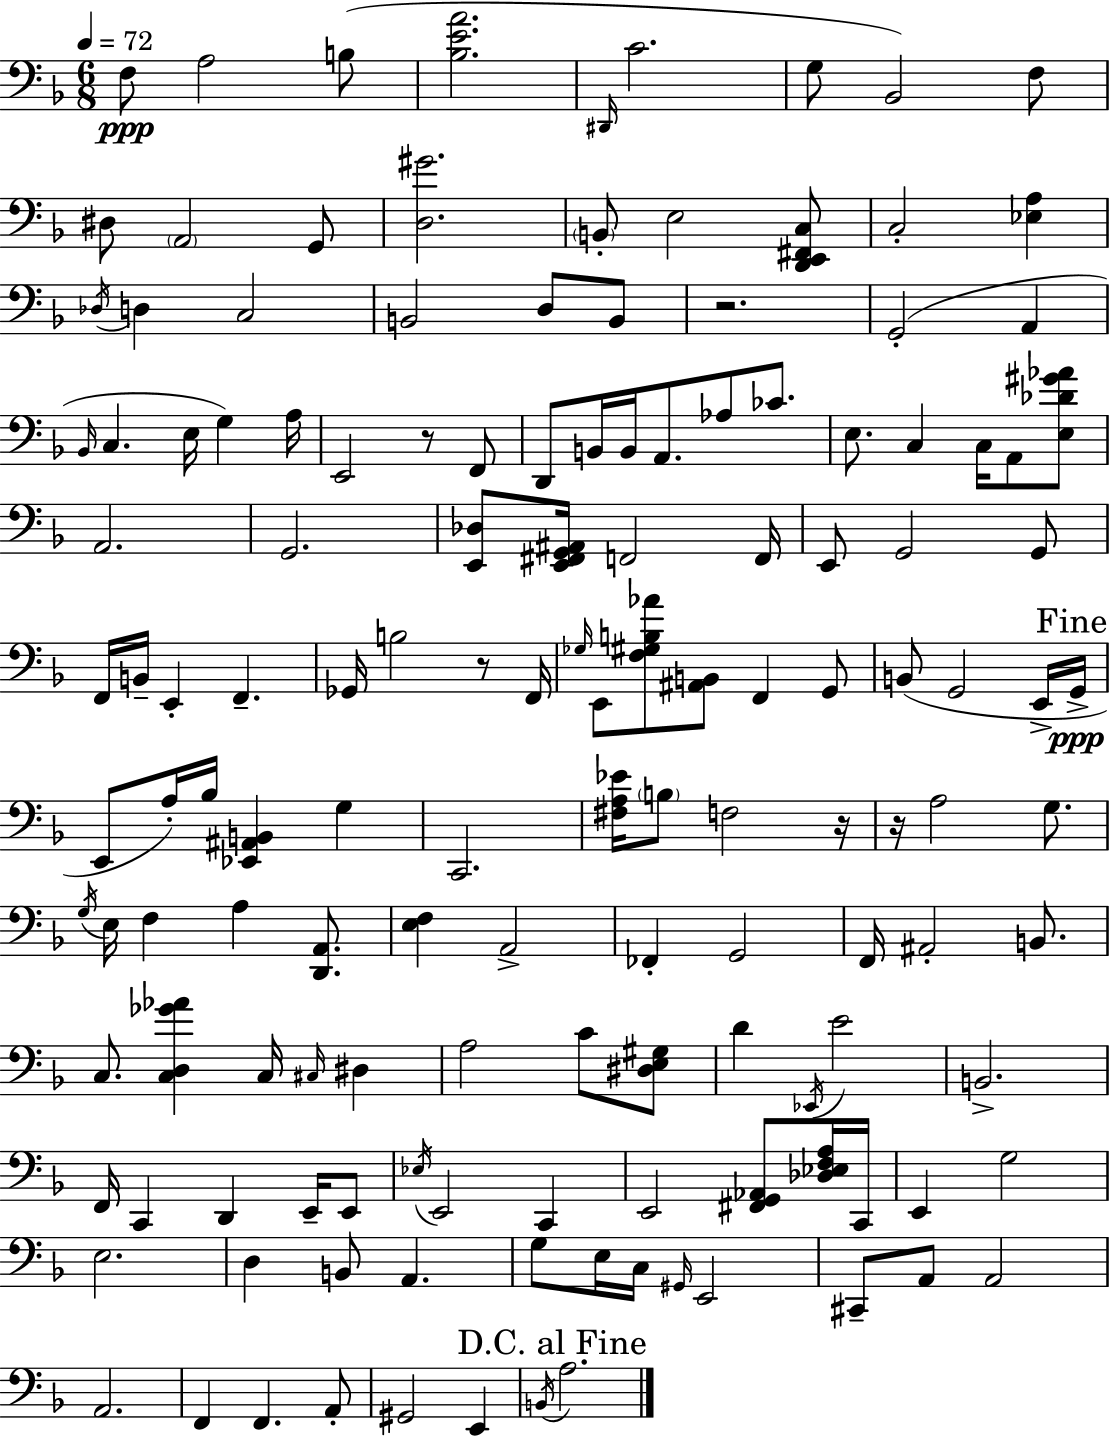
{
  \clef bass
  \numericTimeSignature
  \time 6/8
  \key f \major
  \tempo 4 = 72
  f8\ppp a2 b8( | <bes e' a'>2. | \grace { dis,16 } c'2. | g8 bes,2) f8 | \break dis8 \parenthesize a,2 g,8 | <d gis'>2. | \parenthesize b,8-. e2 <d, e, fis, c>8 | c2-. <ees a>4 | \break \acciaccatura { des16 } d4 c2 | b,2 d8 b,8 | r2. | g,2-.( a,4 | \break \grace { bes,16 } c4. e16 g4) a16 | e,2 r8 f,8 | d,8 b,16 b,16 a,8. aes8 ces'8. | e8. c4 c16 a,8 <e des' gis' aes'>8 | \break a,2. | g,2. | <e, des>8 <e, fis, g, ais,>16 f,2 f,16 | e,8 g,2 g,8 | \break f,16 b,16-- e,4-. f,4.-- | ges,16 b2 r8 f,16 | \grace { ges16 } e,8 <f gis b aes'>8 <ais, b,>8 f,4 g,8 | b,8( g,2 e,16-> g,16->\ppp | \break \once \override Score.RehearsalMark.break-visibility = #begin-of-line-invisible \once \override Score.RehearsalMark.self-alignment-X = #RIGHT \mark "Fine" e,8 a16-.) bes16 <ees, ais, b,>4 g4 | c,2. | <fis a ees'>16 \parenthesize b8 f2 r16 | r16 a2 g8. | \break \acciaccatura { g16 } e16 f4 a4 <d, a,>8. | <e f>4 a,2-> | fes,4-. g,2 | f,16 ais,2-. b,8. | \break c8. <c d ges' aes'>4 c16 \grace { cis16 } dis4 | a2 c'8 <dis e gis>8 | d'4 \acciaccatura { ees,16 } e'2 | b,2.-> | \break f,16 c,4 d,4 e,16-- e,8 | \acciaccatura { ees16 } e,2 c,4 | e,2 <fis, g, aes,>8 <des ees f a>16 c,16 | e,4 g2 | \break e2. | d4 b,8 a,4. | g8 e16 c16 \grace { gis,16 } e,2 | cis,8-- a,8 a,2 | \break a,2. | f,4 f,4. a,8-. | gis,2 e,4 | \acciaccatura { b,16 } a2. | \break \once \override Score.RehearsalMark.break-visibility = #begin-of-line-invisible \once \override Score.RehearsalMark.self-alignment-X = #RIGHT \mark "D.C. al Fine" \bar "|."
}